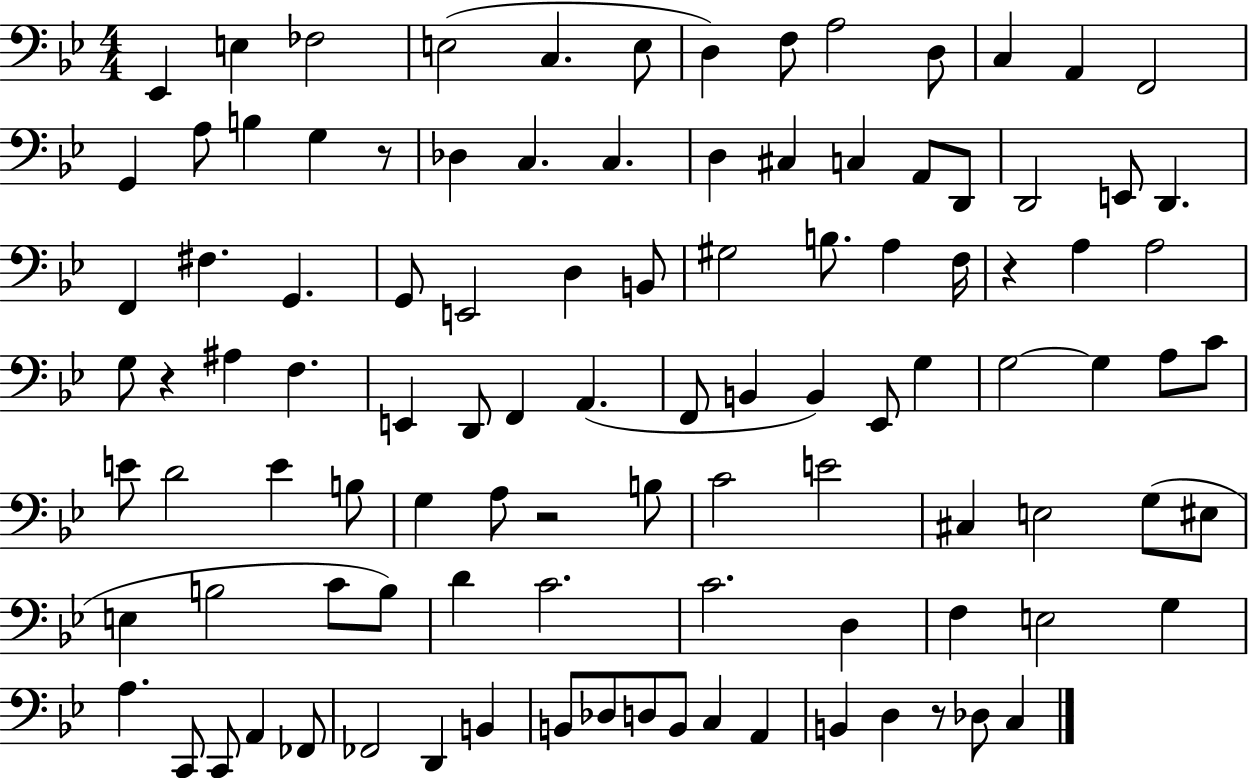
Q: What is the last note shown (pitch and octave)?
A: C3